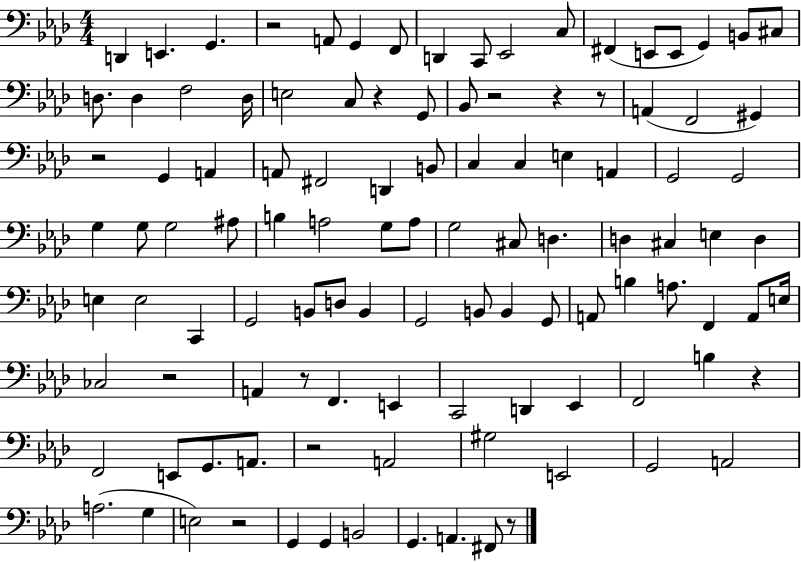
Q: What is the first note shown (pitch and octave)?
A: D2